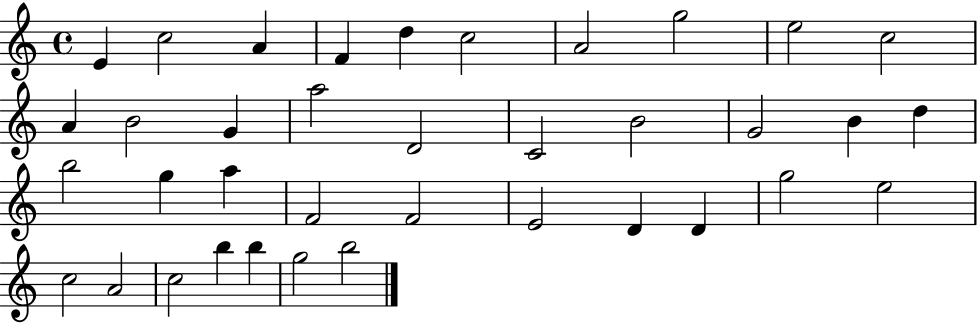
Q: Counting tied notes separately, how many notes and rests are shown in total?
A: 37